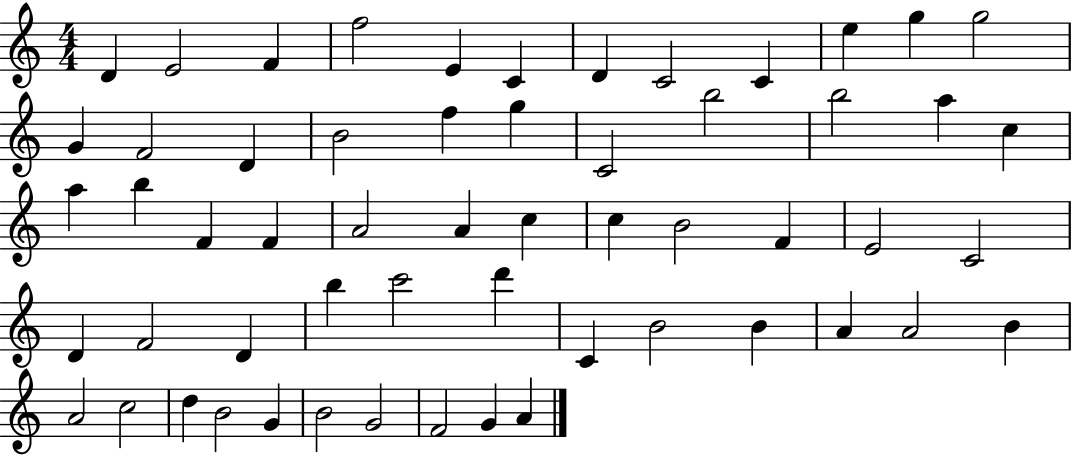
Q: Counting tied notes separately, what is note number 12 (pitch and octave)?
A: G5